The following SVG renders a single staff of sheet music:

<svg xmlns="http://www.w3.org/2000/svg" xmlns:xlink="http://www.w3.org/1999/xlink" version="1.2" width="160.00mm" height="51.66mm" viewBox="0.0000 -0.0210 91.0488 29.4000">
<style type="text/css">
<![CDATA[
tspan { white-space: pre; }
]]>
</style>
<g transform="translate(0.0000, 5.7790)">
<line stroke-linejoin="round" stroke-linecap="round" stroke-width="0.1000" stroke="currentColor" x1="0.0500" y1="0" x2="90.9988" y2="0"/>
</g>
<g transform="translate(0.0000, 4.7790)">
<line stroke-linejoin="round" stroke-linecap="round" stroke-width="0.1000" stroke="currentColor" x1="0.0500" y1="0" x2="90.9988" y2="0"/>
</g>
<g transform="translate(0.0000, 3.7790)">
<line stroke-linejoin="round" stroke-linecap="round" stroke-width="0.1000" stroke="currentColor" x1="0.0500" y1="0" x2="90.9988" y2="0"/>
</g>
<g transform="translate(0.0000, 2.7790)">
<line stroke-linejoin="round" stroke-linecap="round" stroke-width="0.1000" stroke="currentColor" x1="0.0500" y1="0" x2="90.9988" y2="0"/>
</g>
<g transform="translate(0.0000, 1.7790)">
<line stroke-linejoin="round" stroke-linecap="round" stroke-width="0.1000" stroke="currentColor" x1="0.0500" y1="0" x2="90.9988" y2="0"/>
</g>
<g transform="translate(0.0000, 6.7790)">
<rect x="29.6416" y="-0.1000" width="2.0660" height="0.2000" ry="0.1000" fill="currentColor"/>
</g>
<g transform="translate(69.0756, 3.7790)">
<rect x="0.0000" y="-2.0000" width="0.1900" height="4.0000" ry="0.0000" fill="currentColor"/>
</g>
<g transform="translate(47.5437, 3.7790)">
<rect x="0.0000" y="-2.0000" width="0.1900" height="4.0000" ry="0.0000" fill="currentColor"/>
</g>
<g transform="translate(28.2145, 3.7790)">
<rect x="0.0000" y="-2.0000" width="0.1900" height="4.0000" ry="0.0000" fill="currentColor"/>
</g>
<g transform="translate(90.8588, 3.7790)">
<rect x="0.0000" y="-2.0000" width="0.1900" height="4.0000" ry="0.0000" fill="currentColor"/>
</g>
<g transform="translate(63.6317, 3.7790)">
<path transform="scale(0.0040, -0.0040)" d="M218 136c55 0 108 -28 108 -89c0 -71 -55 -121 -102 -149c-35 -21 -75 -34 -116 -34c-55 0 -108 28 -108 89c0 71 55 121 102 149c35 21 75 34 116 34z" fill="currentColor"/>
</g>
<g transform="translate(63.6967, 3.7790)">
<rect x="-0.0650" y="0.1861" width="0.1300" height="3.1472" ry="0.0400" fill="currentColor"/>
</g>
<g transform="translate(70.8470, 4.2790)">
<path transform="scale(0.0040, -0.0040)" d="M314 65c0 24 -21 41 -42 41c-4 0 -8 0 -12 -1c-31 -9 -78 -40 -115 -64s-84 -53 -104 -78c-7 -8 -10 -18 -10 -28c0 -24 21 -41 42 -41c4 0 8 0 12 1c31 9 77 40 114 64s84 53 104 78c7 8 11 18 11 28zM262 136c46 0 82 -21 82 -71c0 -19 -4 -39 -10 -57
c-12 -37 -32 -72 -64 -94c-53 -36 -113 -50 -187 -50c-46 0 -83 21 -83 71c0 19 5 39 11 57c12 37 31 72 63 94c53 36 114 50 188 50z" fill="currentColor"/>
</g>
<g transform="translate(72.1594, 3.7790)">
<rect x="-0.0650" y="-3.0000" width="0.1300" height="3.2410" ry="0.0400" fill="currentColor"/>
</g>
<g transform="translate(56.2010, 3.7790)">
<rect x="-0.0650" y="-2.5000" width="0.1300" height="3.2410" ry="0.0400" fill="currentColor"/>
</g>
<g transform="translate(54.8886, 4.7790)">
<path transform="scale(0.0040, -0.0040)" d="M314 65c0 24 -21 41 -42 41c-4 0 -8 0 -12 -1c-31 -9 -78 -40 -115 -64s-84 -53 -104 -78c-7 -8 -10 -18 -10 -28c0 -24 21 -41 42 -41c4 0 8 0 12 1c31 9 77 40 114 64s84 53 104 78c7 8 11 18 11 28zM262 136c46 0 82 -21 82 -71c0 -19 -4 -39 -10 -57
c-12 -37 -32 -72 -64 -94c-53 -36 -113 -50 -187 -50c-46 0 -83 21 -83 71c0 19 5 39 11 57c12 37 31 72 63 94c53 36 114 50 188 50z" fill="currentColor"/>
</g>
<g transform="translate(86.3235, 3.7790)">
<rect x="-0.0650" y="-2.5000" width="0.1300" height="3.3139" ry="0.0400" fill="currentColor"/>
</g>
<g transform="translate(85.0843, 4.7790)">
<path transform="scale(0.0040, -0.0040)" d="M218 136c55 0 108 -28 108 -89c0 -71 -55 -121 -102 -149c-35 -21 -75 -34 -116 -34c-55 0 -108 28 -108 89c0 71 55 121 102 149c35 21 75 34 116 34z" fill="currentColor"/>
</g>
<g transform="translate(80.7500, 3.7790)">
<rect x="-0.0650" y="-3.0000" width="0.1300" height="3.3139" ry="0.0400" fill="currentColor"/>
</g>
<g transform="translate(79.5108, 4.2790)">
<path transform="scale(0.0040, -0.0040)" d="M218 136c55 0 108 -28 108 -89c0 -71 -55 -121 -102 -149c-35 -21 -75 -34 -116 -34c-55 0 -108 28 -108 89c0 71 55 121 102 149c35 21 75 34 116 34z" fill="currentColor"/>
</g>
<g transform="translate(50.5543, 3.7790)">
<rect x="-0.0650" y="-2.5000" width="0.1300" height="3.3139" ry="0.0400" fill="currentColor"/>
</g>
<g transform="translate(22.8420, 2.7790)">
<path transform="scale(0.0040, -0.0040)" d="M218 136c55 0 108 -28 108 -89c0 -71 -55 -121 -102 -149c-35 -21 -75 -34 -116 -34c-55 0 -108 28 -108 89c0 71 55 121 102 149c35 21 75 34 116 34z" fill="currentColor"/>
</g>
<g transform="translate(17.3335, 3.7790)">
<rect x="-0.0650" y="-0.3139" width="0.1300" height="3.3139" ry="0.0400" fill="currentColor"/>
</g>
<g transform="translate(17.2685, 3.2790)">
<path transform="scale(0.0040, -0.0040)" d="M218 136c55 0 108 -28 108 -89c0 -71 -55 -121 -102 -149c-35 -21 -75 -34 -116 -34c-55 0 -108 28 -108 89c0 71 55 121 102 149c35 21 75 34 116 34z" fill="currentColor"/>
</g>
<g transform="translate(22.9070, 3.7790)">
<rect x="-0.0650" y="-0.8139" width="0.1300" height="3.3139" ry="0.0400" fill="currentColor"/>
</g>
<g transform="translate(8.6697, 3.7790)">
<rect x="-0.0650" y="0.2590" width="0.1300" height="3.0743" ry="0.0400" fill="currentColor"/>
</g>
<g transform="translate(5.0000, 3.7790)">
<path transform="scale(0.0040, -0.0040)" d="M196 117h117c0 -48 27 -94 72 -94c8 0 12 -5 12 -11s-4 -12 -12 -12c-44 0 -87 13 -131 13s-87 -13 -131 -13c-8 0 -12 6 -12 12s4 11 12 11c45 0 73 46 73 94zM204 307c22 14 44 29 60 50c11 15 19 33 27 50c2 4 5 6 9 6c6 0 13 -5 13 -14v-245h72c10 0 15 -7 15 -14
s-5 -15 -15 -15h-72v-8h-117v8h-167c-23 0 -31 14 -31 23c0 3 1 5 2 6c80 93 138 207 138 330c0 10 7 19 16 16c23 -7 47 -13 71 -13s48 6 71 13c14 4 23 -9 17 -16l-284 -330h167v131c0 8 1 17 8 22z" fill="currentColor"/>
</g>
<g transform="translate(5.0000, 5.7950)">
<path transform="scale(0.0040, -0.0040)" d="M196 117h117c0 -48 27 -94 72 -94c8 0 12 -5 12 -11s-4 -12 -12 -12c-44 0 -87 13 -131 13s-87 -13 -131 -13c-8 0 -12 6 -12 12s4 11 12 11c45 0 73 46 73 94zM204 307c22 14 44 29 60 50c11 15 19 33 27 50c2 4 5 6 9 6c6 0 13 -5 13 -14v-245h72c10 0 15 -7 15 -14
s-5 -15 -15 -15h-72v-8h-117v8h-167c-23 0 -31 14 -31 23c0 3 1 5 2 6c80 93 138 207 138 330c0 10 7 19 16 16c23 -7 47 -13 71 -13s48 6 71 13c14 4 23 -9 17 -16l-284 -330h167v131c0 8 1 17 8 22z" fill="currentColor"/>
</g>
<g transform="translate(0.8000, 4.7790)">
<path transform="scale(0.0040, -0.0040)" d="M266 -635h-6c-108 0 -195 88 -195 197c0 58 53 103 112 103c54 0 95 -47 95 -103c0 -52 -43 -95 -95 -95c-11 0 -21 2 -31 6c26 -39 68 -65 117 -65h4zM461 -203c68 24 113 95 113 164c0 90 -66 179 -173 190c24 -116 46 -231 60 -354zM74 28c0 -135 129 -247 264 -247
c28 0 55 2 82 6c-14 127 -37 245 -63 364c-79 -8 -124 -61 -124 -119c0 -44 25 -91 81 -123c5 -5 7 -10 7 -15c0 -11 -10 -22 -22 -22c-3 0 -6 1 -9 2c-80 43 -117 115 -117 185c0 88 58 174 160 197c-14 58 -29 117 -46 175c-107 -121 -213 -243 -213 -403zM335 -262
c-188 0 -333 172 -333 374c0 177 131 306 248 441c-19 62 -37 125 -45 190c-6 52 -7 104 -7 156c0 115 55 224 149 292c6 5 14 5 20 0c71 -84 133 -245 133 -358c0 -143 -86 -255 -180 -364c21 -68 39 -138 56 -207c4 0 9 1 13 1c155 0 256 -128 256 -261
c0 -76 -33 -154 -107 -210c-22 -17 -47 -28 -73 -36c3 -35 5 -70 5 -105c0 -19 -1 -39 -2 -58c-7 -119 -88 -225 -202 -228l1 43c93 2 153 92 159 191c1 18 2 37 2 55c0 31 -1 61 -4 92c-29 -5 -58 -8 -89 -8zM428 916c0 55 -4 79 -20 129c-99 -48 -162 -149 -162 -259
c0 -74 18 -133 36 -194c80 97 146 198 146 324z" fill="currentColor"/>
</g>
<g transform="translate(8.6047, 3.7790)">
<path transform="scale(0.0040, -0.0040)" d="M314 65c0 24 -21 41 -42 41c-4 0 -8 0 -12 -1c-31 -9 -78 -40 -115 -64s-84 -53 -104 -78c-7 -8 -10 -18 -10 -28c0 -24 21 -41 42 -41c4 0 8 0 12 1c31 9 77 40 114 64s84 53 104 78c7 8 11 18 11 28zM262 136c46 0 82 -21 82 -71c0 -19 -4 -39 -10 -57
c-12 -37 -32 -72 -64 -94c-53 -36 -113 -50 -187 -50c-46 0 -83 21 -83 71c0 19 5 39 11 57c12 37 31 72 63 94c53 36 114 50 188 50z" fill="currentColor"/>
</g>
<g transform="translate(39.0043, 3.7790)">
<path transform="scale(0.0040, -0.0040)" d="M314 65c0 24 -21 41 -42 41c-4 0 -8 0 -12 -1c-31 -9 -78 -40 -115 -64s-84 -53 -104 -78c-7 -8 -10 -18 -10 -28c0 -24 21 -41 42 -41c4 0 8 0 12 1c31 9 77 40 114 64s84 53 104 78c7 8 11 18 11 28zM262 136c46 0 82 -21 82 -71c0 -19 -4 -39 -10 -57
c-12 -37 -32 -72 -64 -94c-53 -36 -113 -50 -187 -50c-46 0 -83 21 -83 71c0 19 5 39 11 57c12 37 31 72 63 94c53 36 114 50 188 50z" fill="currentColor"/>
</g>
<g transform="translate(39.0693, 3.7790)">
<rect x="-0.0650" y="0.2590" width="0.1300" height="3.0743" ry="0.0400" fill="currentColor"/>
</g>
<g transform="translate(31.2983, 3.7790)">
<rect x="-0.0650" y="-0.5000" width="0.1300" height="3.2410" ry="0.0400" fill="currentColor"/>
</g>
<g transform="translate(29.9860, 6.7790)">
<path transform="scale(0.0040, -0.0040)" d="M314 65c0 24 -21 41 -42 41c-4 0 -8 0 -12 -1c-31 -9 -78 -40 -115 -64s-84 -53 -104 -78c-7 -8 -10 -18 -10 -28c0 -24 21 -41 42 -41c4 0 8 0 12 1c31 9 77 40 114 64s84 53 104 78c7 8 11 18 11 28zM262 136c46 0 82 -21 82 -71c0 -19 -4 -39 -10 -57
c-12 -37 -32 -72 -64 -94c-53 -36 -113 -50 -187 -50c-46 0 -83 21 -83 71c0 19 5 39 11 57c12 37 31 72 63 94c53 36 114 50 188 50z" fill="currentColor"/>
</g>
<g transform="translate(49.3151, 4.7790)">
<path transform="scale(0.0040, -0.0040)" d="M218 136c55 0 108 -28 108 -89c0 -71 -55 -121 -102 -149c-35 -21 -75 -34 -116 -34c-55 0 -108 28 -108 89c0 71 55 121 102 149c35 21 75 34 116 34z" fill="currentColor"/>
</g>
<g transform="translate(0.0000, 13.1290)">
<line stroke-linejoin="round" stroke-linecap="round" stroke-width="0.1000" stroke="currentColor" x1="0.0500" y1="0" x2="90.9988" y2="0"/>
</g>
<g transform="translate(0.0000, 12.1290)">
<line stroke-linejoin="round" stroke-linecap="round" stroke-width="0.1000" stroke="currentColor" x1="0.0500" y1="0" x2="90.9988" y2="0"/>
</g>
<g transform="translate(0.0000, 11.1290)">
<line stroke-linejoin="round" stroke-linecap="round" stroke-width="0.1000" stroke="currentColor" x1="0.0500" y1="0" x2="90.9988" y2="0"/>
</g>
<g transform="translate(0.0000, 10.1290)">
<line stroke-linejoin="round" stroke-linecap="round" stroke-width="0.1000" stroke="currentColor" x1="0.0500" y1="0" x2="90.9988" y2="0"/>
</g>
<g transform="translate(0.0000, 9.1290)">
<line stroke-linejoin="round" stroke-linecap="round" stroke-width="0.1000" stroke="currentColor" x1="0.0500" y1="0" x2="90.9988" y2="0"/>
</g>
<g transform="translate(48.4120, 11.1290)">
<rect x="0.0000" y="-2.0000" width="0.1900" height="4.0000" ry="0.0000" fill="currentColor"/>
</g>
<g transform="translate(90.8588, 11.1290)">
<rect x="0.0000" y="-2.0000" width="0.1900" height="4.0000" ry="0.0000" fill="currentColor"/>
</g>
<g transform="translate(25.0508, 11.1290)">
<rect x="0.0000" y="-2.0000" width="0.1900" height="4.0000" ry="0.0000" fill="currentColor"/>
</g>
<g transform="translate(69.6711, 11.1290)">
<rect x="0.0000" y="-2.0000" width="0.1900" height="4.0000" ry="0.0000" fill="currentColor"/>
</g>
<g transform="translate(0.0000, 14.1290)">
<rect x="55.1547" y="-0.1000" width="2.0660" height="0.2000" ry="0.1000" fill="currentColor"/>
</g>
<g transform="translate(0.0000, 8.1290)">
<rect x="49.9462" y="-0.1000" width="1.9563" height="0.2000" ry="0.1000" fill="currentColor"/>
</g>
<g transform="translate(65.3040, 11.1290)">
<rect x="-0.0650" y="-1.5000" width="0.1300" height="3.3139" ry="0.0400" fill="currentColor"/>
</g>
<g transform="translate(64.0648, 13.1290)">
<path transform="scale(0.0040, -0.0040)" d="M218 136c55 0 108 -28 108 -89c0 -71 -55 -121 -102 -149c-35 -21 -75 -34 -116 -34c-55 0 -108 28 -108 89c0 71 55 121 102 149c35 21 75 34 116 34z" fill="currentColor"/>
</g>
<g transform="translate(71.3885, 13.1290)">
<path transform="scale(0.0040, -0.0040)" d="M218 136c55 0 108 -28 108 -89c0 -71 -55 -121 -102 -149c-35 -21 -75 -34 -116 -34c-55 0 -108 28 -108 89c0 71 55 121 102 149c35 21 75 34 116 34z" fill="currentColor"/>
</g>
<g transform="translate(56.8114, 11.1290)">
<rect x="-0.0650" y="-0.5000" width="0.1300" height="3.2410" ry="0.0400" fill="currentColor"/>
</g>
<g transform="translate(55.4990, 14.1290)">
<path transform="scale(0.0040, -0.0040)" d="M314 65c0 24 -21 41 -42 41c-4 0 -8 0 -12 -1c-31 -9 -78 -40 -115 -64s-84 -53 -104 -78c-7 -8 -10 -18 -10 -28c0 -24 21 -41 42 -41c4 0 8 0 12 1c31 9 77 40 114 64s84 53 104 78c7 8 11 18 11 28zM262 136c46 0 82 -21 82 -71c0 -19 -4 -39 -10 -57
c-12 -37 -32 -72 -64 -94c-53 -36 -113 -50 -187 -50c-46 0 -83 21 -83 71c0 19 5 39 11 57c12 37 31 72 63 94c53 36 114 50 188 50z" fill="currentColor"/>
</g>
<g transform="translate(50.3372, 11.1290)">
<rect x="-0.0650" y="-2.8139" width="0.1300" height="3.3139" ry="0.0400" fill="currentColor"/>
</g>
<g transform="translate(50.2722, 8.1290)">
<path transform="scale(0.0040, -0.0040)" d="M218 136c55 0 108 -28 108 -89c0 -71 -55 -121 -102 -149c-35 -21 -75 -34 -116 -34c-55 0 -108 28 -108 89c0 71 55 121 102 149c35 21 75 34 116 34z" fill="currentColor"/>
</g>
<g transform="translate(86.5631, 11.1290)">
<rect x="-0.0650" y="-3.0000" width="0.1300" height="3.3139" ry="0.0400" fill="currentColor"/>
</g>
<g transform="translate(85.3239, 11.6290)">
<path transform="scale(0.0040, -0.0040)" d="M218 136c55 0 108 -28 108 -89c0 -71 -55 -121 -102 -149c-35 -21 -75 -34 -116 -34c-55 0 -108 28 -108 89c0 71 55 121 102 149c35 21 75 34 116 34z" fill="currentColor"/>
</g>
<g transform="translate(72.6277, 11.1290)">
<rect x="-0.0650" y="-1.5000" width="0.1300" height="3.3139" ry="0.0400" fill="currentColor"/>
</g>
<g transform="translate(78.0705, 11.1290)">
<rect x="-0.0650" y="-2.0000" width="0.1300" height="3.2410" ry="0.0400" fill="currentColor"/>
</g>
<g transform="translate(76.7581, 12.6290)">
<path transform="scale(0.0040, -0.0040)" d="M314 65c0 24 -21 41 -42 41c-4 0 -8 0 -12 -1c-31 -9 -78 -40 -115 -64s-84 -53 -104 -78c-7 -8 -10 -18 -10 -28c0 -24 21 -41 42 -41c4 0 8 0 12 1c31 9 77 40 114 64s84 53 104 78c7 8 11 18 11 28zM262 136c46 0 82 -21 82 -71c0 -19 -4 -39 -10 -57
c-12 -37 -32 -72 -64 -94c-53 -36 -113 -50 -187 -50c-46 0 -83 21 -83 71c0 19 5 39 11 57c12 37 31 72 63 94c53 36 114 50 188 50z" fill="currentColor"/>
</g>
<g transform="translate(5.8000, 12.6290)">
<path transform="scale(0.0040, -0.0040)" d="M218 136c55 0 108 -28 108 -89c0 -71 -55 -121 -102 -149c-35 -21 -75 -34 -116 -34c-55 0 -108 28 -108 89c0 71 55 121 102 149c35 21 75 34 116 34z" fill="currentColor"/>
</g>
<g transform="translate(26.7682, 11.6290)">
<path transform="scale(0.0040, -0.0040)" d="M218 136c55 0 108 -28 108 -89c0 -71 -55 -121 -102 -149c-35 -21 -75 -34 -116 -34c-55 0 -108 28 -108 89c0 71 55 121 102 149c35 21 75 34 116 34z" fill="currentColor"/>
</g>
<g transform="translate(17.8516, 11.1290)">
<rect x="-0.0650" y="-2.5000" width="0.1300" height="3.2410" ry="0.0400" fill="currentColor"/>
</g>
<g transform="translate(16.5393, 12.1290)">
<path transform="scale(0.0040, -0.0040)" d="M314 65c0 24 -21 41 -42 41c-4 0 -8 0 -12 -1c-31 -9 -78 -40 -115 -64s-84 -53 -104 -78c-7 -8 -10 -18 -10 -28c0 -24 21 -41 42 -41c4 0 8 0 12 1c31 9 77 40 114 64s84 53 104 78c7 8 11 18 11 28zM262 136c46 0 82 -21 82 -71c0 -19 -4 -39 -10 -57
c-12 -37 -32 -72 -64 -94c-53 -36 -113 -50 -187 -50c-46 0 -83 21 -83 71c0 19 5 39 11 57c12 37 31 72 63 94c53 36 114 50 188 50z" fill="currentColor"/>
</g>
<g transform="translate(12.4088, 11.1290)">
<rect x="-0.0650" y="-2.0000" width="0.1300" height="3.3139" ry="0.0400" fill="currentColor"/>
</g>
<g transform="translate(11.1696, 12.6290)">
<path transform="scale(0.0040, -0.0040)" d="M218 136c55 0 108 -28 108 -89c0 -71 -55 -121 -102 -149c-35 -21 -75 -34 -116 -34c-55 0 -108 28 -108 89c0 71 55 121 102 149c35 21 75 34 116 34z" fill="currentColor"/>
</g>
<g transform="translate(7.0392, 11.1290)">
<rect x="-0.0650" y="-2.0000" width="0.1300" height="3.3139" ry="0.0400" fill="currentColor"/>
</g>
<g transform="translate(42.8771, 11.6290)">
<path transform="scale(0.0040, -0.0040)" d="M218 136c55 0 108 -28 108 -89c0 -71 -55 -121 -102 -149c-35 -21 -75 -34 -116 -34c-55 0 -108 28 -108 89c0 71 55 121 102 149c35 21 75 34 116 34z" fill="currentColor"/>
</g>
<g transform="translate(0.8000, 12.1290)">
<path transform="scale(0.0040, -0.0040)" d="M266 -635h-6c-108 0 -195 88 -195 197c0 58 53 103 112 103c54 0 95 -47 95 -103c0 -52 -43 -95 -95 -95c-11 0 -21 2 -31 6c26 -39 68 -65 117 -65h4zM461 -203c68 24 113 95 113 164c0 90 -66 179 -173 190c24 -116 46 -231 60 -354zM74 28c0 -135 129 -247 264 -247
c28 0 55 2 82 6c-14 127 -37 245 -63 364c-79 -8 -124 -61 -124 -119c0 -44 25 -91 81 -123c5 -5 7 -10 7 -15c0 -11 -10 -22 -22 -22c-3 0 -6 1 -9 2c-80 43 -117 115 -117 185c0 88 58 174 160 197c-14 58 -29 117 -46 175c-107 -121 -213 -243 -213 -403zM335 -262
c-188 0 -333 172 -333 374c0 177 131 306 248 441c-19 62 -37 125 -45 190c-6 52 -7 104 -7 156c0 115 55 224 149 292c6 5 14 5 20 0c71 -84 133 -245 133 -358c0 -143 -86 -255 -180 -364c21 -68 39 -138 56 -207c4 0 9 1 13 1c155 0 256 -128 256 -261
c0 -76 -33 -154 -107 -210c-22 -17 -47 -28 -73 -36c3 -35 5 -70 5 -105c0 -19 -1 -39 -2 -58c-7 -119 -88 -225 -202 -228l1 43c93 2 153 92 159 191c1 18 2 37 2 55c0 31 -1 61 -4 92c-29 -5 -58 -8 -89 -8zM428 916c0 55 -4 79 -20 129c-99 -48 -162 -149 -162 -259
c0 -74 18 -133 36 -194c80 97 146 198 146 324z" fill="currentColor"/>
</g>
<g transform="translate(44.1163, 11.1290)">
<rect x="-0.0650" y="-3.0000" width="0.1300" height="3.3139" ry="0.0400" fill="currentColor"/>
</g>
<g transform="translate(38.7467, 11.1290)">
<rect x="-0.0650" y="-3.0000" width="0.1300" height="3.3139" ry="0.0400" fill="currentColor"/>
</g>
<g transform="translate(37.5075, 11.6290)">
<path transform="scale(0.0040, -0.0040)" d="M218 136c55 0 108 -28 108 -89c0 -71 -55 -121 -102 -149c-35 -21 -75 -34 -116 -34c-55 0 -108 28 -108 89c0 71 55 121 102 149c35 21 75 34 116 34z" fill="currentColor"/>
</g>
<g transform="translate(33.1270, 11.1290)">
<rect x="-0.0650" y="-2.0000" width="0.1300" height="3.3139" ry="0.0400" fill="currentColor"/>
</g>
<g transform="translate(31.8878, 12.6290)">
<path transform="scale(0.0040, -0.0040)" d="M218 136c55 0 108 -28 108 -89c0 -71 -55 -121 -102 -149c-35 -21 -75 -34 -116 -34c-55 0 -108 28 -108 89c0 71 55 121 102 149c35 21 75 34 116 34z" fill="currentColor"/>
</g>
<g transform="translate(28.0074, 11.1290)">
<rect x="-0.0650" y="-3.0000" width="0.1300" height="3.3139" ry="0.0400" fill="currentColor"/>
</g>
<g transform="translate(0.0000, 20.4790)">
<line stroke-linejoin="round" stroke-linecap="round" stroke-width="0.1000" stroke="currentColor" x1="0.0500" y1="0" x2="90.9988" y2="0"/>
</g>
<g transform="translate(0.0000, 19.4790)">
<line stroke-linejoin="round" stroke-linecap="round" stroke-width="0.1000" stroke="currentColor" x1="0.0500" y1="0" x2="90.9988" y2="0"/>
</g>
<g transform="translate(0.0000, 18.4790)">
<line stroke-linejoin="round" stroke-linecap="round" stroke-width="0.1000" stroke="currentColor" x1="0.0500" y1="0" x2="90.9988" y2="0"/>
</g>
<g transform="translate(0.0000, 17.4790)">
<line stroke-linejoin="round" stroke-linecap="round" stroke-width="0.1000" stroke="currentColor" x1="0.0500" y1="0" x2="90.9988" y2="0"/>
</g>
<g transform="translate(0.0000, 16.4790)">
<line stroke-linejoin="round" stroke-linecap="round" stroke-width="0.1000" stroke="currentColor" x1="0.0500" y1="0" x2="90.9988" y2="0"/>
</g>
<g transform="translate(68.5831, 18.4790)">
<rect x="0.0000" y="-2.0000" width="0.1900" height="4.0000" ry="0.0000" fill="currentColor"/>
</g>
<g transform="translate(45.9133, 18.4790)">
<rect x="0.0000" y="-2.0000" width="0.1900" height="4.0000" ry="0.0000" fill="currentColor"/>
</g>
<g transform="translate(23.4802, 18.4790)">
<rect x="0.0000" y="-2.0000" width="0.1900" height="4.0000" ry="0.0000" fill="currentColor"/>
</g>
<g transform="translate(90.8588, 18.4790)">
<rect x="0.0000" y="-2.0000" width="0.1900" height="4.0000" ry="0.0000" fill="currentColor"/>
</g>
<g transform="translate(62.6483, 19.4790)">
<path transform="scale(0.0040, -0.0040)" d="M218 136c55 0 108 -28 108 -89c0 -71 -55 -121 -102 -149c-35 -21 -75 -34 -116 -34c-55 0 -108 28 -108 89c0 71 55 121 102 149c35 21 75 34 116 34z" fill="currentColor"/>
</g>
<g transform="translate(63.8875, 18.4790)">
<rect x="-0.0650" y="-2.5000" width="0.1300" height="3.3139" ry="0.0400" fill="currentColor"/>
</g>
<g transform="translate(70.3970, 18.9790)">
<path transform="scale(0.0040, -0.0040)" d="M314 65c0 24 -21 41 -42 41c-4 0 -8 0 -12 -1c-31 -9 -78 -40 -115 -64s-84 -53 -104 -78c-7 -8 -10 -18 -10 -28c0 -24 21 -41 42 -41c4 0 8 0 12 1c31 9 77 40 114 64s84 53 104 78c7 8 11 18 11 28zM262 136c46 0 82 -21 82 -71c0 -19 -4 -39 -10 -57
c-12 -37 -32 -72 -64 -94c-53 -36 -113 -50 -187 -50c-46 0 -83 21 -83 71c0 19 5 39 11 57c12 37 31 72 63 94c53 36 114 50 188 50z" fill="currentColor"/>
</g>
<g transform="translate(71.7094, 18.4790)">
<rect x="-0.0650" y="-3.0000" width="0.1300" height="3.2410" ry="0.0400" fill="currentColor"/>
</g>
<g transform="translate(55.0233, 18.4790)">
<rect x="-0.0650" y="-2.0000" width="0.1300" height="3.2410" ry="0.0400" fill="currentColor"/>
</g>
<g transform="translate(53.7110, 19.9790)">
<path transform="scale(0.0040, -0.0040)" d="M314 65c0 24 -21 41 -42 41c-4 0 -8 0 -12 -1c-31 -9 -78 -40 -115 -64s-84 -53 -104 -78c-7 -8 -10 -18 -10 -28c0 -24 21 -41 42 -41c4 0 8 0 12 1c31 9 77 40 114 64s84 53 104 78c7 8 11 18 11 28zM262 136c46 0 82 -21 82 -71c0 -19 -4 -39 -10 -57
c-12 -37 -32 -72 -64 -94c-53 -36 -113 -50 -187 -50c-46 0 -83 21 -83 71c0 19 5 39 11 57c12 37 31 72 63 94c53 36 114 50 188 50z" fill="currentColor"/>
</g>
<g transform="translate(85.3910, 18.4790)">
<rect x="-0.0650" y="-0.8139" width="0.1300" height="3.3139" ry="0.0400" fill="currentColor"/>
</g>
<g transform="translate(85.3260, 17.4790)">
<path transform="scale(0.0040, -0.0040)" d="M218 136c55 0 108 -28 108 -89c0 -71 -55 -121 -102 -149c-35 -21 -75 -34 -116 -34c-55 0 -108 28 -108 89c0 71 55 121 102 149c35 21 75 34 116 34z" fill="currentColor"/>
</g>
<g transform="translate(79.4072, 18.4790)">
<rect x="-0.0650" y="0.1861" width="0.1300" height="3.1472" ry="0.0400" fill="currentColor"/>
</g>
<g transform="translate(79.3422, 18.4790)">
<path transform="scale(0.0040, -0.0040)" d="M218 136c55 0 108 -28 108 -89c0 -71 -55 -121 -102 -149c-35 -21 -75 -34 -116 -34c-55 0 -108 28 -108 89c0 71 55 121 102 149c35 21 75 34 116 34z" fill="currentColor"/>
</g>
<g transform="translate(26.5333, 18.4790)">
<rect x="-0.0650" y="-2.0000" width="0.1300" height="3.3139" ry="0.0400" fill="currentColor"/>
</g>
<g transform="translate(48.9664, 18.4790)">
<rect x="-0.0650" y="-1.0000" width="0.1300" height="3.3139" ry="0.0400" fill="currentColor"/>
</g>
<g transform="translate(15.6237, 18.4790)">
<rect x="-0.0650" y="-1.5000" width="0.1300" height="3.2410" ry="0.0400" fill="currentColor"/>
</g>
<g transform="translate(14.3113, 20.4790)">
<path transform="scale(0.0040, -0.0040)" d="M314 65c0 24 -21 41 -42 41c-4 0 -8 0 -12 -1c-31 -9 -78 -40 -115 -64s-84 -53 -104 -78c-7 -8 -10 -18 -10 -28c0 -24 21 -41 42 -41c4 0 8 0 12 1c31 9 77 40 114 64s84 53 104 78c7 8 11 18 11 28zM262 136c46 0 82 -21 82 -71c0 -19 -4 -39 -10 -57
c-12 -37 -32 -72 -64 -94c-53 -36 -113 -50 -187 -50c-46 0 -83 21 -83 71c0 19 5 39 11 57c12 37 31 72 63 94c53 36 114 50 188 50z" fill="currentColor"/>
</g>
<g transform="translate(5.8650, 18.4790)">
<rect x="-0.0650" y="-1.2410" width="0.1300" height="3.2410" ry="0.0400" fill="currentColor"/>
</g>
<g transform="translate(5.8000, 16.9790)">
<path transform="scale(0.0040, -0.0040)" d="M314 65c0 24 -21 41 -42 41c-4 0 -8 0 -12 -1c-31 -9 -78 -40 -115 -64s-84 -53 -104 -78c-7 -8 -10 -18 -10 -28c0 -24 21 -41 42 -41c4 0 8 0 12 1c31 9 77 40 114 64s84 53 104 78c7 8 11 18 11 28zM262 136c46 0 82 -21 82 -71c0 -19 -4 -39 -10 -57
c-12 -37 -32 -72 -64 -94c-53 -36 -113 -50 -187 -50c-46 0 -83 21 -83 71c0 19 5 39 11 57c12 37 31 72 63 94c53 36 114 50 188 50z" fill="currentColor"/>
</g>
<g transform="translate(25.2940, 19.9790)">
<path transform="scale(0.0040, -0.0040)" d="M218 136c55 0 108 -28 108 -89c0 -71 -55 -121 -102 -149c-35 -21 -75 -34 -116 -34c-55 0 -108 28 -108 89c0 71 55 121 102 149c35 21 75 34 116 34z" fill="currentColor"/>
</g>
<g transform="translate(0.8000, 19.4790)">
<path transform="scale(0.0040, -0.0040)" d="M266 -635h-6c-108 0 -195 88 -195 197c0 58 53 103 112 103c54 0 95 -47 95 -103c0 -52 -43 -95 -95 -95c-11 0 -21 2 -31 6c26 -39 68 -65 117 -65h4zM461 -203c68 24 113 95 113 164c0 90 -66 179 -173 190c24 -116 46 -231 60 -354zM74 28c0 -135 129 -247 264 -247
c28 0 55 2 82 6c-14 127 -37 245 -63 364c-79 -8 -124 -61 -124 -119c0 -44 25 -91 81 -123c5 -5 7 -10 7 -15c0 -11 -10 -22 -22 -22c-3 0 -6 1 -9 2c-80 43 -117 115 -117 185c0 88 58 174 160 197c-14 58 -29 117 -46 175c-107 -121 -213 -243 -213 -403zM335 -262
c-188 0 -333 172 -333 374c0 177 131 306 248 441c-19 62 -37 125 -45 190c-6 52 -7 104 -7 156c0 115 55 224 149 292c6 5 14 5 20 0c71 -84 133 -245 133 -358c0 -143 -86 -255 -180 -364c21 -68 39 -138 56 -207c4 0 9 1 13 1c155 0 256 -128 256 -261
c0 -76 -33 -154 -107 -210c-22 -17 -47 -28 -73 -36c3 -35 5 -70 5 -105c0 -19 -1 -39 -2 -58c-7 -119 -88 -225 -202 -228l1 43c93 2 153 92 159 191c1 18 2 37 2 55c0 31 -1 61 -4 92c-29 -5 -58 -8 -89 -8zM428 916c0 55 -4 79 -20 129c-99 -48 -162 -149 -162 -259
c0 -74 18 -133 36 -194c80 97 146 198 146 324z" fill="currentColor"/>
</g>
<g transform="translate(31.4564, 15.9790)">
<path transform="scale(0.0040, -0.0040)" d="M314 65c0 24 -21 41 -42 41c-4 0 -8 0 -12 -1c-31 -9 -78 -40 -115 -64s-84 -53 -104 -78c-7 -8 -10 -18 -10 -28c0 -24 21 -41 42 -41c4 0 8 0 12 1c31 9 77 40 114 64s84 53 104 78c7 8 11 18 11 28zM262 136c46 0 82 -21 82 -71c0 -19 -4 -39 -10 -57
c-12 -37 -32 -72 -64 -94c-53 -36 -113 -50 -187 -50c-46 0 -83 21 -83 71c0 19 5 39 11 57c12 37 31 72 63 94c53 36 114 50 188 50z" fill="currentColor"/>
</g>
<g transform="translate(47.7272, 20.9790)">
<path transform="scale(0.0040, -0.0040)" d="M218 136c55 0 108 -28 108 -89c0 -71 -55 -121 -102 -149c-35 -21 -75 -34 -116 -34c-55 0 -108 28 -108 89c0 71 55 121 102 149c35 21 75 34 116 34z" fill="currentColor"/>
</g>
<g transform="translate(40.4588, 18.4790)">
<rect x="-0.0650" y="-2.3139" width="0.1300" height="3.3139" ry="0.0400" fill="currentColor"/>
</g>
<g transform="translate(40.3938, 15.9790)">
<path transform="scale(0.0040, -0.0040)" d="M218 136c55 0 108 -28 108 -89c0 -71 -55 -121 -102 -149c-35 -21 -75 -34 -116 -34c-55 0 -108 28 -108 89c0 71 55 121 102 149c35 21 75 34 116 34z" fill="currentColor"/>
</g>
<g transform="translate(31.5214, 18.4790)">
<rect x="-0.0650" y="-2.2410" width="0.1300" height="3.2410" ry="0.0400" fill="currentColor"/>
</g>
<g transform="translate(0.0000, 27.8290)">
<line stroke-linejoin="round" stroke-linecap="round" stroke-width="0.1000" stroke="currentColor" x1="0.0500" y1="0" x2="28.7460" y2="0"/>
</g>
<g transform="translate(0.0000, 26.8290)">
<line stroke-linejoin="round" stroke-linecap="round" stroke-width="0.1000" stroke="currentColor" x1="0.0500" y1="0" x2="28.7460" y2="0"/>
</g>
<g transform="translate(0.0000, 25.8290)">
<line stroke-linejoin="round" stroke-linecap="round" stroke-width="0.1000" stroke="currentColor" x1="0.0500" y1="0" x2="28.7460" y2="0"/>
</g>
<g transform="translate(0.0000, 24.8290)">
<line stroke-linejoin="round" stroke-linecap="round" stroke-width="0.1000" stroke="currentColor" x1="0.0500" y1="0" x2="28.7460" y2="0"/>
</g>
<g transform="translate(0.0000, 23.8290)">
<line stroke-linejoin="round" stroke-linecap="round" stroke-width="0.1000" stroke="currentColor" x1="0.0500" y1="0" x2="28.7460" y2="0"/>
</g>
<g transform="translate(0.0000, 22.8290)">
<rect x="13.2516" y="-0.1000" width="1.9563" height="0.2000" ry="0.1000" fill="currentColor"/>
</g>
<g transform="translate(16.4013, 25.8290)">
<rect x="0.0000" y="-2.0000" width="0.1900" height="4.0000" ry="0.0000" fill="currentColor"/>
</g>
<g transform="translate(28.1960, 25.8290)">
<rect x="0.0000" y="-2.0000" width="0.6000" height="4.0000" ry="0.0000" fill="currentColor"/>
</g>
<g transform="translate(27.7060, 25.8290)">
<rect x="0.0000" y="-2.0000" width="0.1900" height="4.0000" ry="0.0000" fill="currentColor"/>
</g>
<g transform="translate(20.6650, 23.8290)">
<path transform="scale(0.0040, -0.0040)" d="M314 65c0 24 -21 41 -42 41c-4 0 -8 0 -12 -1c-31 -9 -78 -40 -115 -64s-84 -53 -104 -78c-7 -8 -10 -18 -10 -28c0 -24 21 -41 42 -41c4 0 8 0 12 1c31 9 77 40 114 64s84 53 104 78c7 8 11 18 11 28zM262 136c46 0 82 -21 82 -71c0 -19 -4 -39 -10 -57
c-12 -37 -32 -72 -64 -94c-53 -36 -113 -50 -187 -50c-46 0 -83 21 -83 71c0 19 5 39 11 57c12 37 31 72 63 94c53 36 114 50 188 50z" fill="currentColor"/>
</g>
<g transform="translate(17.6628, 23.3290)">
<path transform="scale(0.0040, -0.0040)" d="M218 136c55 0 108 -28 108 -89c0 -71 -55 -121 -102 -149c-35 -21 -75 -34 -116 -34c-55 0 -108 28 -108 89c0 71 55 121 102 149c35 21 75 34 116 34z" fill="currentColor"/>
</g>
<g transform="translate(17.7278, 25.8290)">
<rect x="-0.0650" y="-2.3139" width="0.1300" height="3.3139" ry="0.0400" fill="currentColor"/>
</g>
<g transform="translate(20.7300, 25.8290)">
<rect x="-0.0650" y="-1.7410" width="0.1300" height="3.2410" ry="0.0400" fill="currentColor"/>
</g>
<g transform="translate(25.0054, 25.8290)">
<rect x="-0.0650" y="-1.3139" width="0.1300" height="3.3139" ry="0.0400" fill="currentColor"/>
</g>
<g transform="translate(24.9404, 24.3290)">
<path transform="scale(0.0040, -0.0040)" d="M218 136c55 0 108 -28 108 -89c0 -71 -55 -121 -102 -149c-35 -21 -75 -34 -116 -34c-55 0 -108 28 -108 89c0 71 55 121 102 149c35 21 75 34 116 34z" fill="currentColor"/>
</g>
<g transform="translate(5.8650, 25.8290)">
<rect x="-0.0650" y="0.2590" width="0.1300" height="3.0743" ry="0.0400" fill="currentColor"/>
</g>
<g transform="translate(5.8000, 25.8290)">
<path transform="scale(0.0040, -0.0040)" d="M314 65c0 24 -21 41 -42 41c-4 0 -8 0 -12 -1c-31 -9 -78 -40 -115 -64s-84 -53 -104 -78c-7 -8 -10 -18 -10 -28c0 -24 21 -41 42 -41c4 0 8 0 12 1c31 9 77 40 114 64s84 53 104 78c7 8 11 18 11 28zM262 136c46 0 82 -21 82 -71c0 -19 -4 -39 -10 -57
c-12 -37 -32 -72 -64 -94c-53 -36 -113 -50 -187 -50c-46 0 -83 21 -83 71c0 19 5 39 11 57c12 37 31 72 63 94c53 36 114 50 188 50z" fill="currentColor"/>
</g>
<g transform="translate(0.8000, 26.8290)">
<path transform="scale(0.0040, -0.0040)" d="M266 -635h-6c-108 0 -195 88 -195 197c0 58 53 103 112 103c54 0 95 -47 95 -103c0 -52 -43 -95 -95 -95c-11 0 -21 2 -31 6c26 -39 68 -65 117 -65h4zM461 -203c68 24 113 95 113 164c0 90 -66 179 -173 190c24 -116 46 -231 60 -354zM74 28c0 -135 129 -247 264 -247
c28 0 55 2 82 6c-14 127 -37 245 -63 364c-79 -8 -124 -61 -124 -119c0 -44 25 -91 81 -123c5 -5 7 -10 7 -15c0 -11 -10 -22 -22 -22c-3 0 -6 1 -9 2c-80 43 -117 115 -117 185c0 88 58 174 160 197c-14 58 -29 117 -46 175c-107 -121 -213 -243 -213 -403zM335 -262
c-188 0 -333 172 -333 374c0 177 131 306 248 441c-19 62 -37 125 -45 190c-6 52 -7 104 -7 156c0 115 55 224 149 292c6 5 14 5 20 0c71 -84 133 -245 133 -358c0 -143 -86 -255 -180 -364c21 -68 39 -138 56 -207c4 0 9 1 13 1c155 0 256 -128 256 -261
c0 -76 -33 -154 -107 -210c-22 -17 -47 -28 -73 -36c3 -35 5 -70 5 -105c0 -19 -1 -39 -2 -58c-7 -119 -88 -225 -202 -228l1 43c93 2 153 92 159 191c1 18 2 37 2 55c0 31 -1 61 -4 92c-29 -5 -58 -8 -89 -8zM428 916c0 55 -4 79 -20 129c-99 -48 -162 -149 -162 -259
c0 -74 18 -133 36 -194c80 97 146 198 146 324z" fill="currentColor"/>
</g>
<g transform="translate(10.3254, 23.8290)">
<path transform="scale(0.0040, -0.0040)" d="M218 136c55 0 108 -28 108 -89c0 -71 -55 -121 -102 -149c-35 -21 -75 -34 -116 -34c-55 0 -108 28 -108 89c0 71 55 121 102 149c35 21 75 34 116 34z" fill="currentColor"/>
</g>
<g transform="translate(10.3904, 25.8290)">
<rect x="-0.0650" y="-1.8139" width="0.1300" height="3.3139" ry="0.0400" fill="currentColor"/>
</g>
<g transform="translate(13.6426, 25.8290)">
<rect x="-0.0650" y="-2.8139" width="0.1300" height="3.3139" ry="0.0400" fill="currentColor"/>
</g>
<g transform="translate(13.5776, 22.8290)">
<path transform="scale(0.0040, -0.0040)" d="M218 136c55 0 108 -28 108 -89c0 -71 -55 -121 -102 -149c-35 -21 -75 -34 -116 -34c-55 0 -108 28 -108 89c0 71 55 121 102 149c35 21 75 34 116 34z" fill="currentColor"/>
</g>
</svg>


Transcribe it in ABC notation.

X:1
T:
M:4/4
L:1/8
K:C
B4 c2 d2 | C4 B4 | G2 G4 B2 | A4 A2 G2 |
F2 F2 G4 | A2 F2 A2 A2 | a2 C4 E2 | E2 F4 A2 |
e4 E4 | F2 g4 g2 | D2 F4 G2 | A4 B2 d2 |
B4 f2 a2 | g2 f4 e2 |]